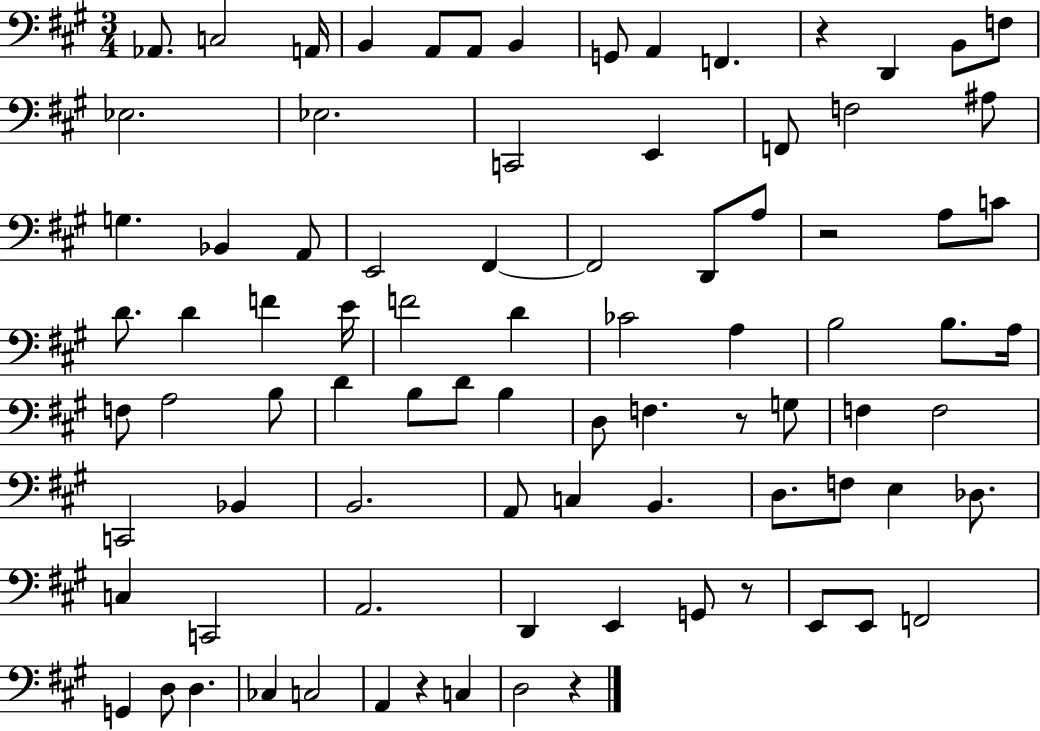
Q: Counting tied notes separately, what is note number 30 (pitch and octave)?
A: C4